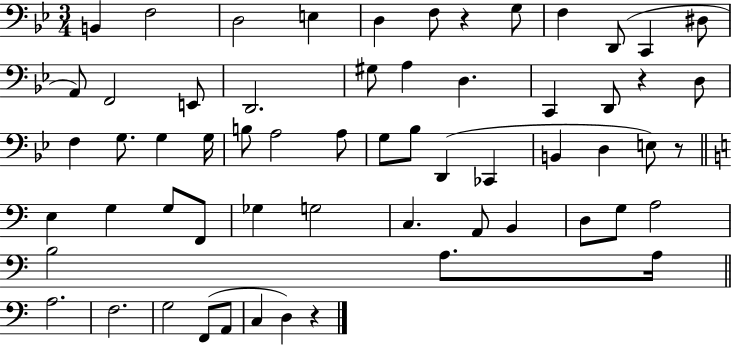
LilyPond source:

{
  \clef bass
  \numericTimeSignature
  \time 3/4
  \key bes \major
  b,4 f2 | d2 e4 | d4 f8 r4 g8 | f4 d,8( c,4 dis8 | \break a,8) f,2 e,8 | d,2. | gis8 a4 d4. | c,4 d,8 r4 d8 | \break f4 g8. g4 g16 | b8 a2 a8 | g8 bes8 d,4( ces,4 | b,4 d4 e8) r8 | \break \bar "||" \break \key a \minor e4 g4 g8 f,8 | ges4 g2 | c4. a,8 b,4 | d8 g8 a2 | \break b2 a8. a16 | \bar "||" \break \key c \major a2. | f2. | g2 f,8( a,8 | c4 d4) r4 | \break \bar "|."
}